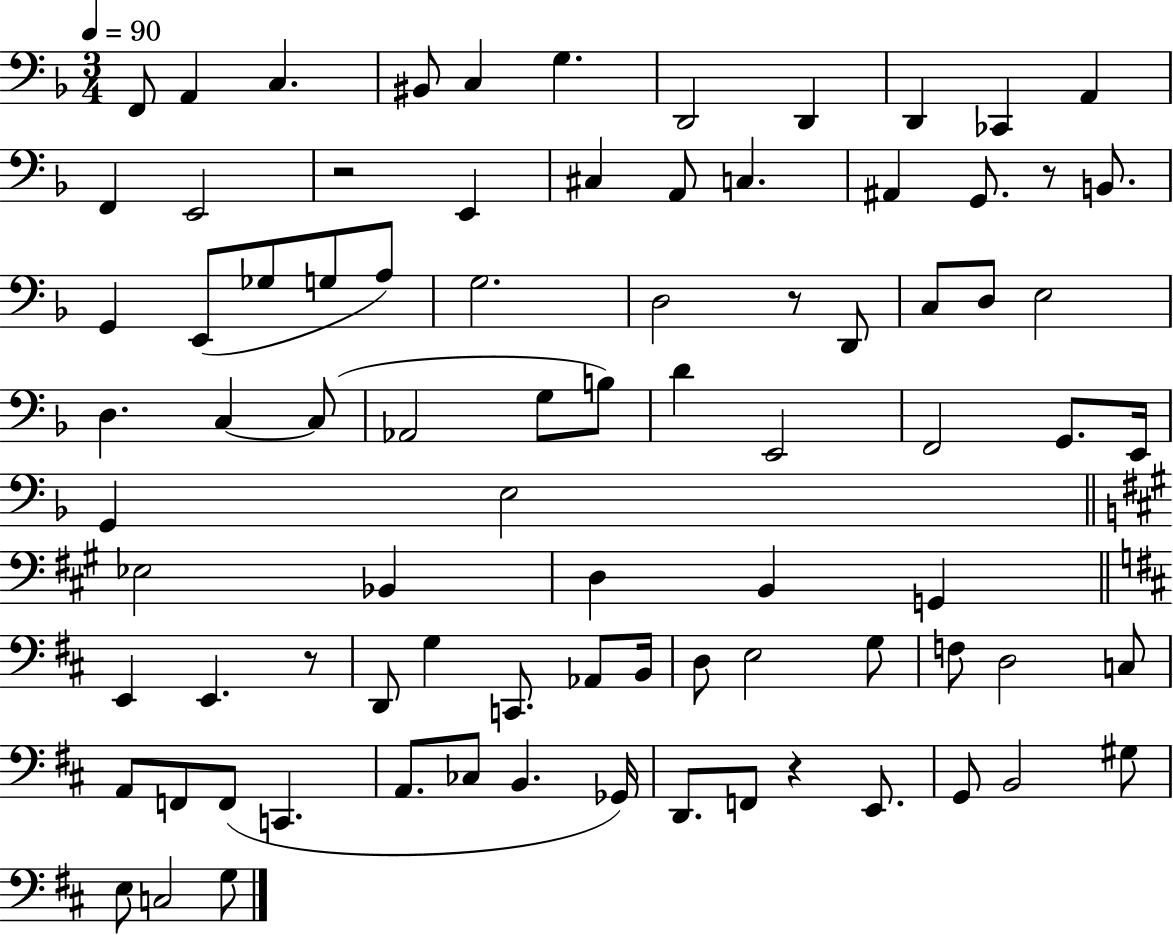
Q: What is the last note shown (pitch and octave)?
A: G3